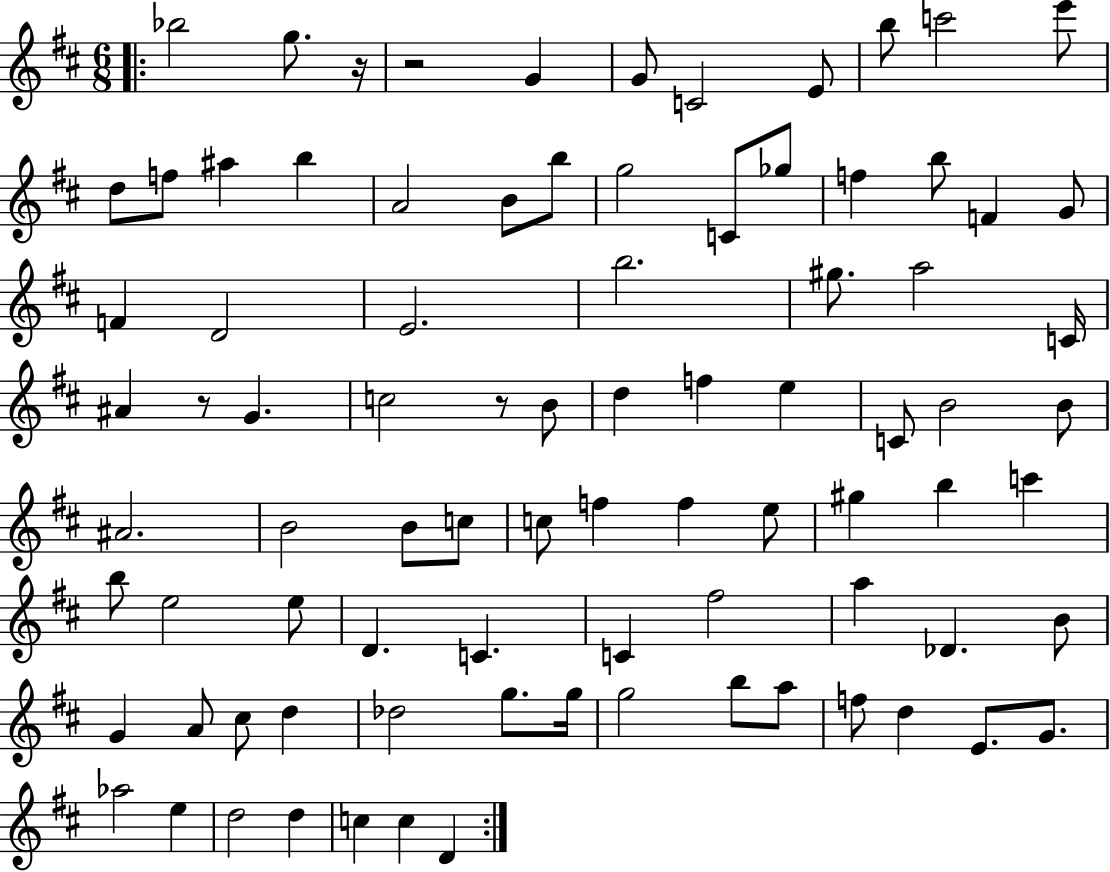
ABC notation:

X:1
T:
M:6/8
L:1/8
K:D
|: _b4 g3/2 z/2 | z4 G2 | G =C4 E | b =c'4 e' |
d =f ^a2 b2 | A4 B b | g4 =C _g | =f2 b =F2 G |
=F2 D4 | E6 | b6 | ^g3/2 a4 =C/2 |
^A2 z G3 | =c4 z B | d2 =f2 e2 | =C B4 B |
^A6 | B4 B =c | =c =f2 =f2 e | ^g2 b2 =c'2 |
b e4 e | D3 =C3 | =C2 f4 | a2 _D3 B |
G2 A c d2 | _d4 g3/2 g/2 | g4 b a | =f d2 E3/2 G3/2 |
_a4 e2 | d4 d2 | =c2 =c2 D2 :|